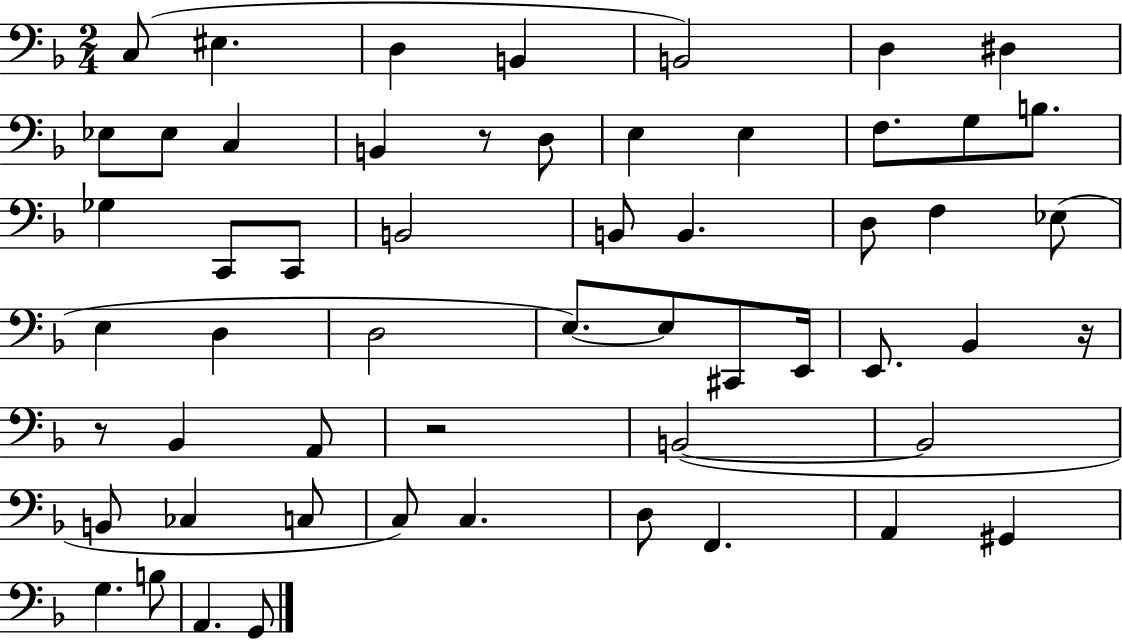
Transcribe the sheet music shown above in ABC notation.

X:1
T:
M:2/4
L:1/8
K:F clef=bass
(C, ^E,3 | D,2 =B,,2 | =B,,4) | D,2 ^D,2 |
_E, _E, C,2 | =B,,2 z D, | E,2 E,2 | F,3/2 G, =B,3/2 |
_G,2 C,, C,, | =B,,4 | =B,, =B,,3 | D, F,2 (_E, |
E,2 D,2 | D,4 | E,3/2-) E, ^C,, E,,/2 | E,,3/2 B,,2 z/2 |
z B,,2 A,, | z4 | (=B,,4- | =B,,4 |
=B,, _C,2 =C, | C,) C,3 | D, F,,3 | A,,2 ^G,,2 |
G,3 =B, | A,,3 G,, |]